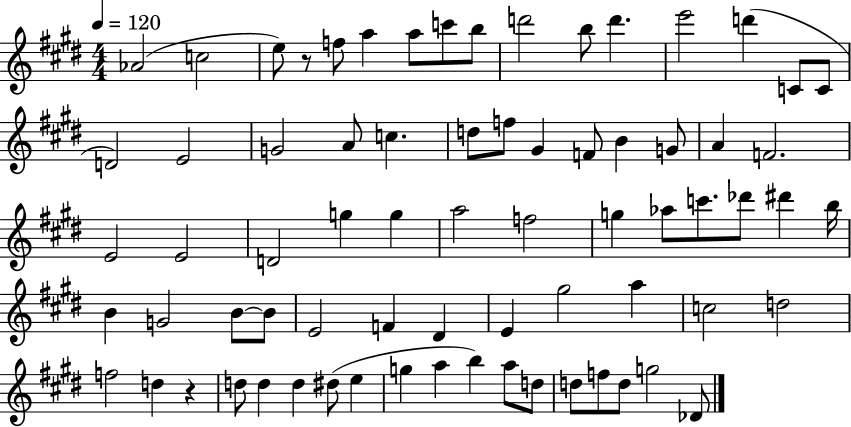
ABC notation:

X:1
T:
M:4/4
L:1/8
Q:1/4=120
K:E
(_A4 =c4 | e) z =f a2 a =c' b | =d'4 b =d'3 | e'4 (=d'2 =C =C |
=D4) E4 | =G4 A =c3 | =d =f G2 =F B2 =G | A2 =F6 |
E4 E4 | =D4 =g2 =g2 | a4 =f4 | =g2 _a =c'3/2 _d' ^d'2 b/2 |
B2 =G4 B- B | E4 =F2 D2 | E2 g4 a2 | =c4 =d4 |
=f4 =d2 z2 | =d =d2 =d2 (^d e2 | =g2 a2 b2) a =d | =d =f =d =g4 _D |]